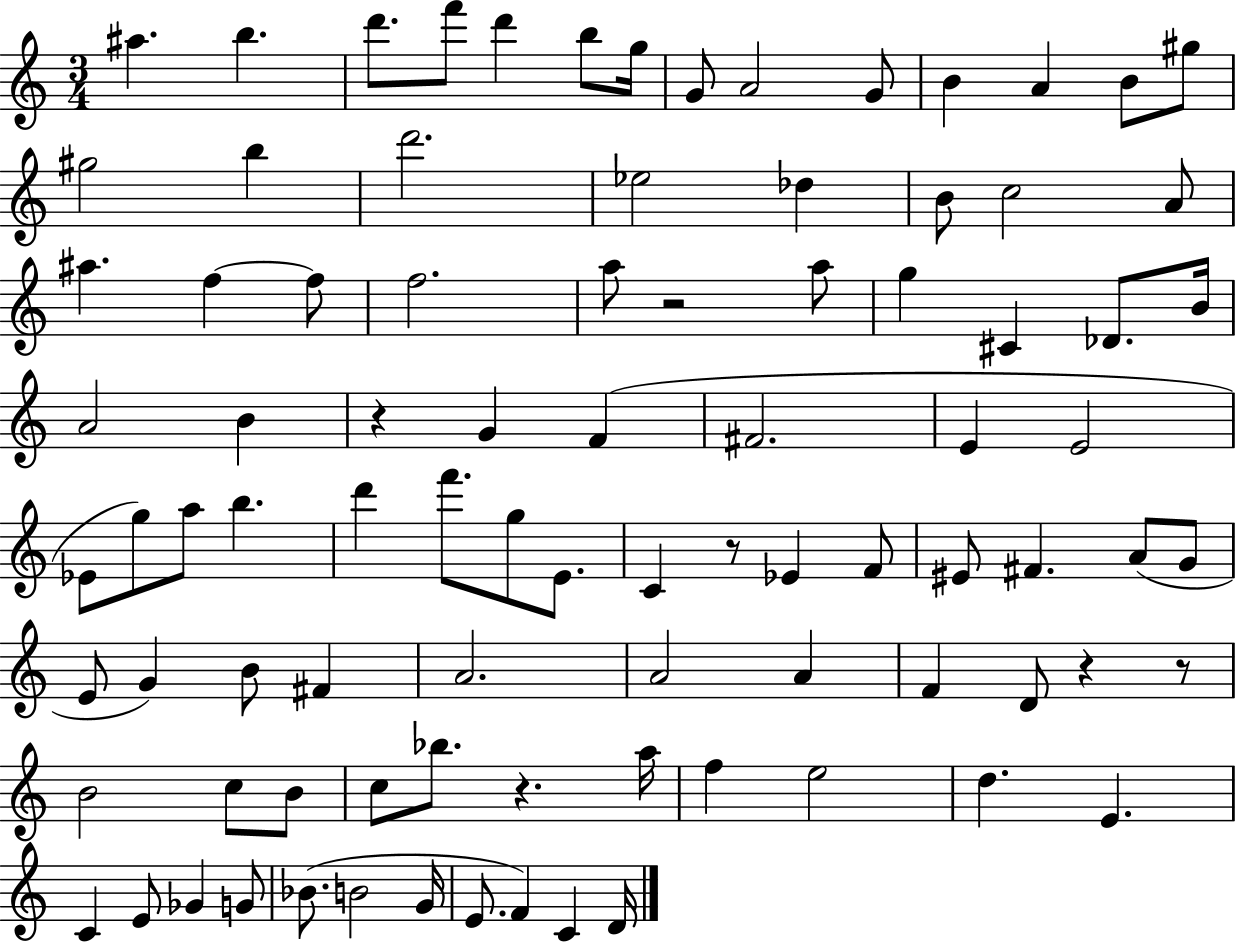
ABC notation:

X:1
T:
M:3/4
L:1/8
K:C
^a3 b3 | d'3/2 f' d'2 b g/2 | G A4 G | B2 A2 B ^g |
^g4 b2 | d'6 | _e4 _d2 | B c4 A |
^a3 f2- f | f6 | a z4 a | g2 ^C2 _D3/2 B/2 |
A4 B2 | z2 G2 (F2 | ^F6 | E2 E4 |
_E g) a b3 | d'2 f'3/2 g E3/2 | C2 z _E2 F | ^E ^F3 (A G |
E G2) B ^F2 | A6 | A4 A2 | F2 D z2 z |
B4 c B | c _b3/2 z3 a/2 | f2 e4 | d3 E3 |
C2 E _G2 =G | (_B3/2 =B4 G/2 | E3/2 F2) C2 D/2 |]